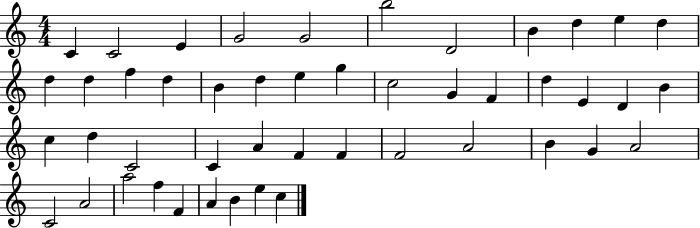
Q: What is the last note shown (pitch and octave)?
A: C5